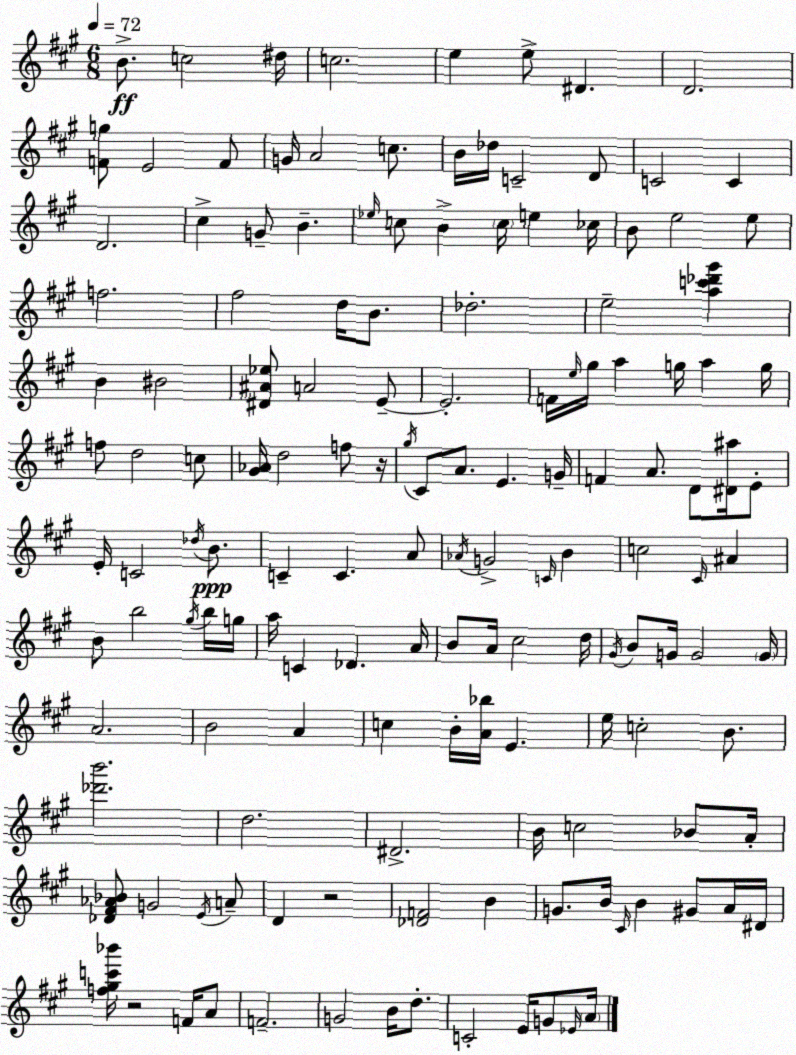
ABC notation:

X:1
T:
M:6/8
L:1/8
Q:1/4=72
K:A
!ff!!accent!B3/2 =c4 ^d/2 | =c6 | e2 !accent!e ^D3 | D6 |
[=F=g] E4 =F | =G/2 A4 =c3/2 | B/2 _d/2 !tenuto!=C4 =D | =C4 =C2 |
D6 | !accent!c2 !tenuto!=G !tenuto!B3 | {_e/2} =c !accent!B2 =c/2 =e2 _c/2 | B e4 e |
=f6 | f4 d/2 B3/2 | ._d6 | !tenuto!e4 [a=c'_d'g']2 |
B2 ^B4 | [^D^A_e] =A4 !tenuto!=E- | .E6 | =F/2 {e/2} g/2 a2 =g/2 a2 =g/2 |
=f d4 =c | [G_A]/2 d4 =f z/2 | {/g/2} C A3/2 E3 !tenuto!=G/2 | =F2 A3/2 D [^D^a]/2 .E |
.E/2 =C4 {/_d/2} !ppp!B3/2 | !tenuto!=C2 =C3 A | {/_A/2} !accent!=G4 {=C/2} B2 | =c4 {^C/2} ^A2 |
B b4 {/g/2} b/2 =g/2 | a/2 =C2 _D3 A/2 | B A/2 c4 d/2 | {/G/2} B =G/2 =G4 =G/2 |
A6 | B4 A2 | =c2 .B/2 [A_b]/2 E3 | e/2 .=c4 B3/2 |
[_d'b']6 | d6 | !accent!^D6 | B/2 =c4 _B .A/2 |
[_DF_A_B] =G4 {/E/2} !tenuto!=A | D2 z4 | [_D=F]4 B2 | =G3/2 B/2 {C/2} B2 ^G A/2 ^D/2 |
[=fg=c'_b']/2 z4 =F/2 A | !tenuto!=F6 | =G4 B/2 .d3/2 | .=C4 E/2 =G {_E/2} A/2 |]